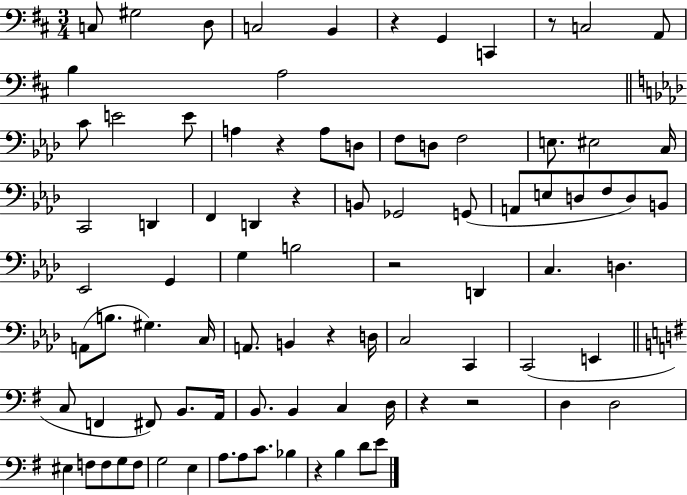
{
  \clef bass
  \numericTimeSignature
  \time 3/4
  \key d \major
  c8 gis2 d8 | c2 b,4 | r4 g,4 c,4 | r8 c2 a,8 | \break b4 a2 | \bar "||" \break \key f \minor c'8 e'2 e'8 | a4 r4 a8 d8 | f8 d8 f2 | e8. eis2 c16 | \break c,2 d,4 | f,4 d,4 r4 | b,8 ges,2 g,8( | a,8 e8 d8 f8 d8) b,8 | \break ees,2 g,4 | g4 b2 | r2 d,4 | c4. d4. | \break a,8( b8. gis4.) c16 | a,8. b,4 r4 d16 | c2 c,4 | c,2( e,4 | \break \bar "||" \break \key g \major c8 f,4 fis,8) b,8. a,16 | b,8. b,4 c4 d16 | r4 r2 | d4 d2 | \break eis4 f8 f8 g8 f8 | g2 e4 | a8. a8 c'8. bes4 | r4 b4 d'8 e'8 | \break \bar "|."
}